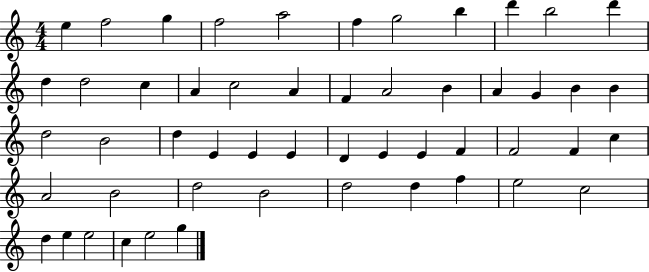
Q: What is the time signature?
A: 4/4